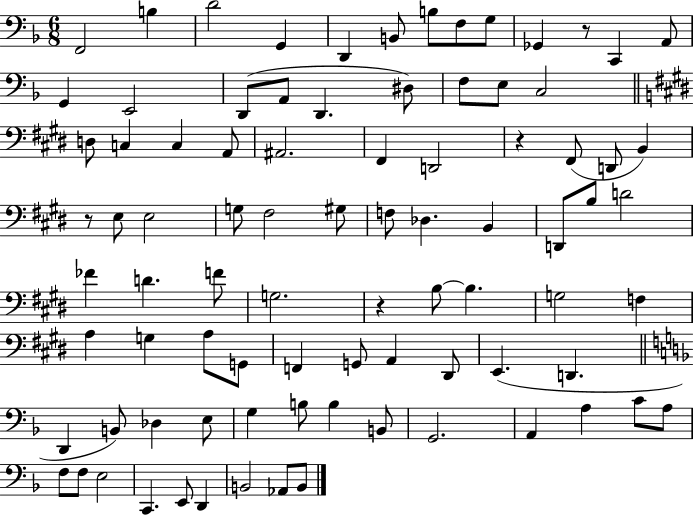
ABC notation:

X:1
T:
M:6/8
L:1/8
K:F clef=bass
F,,4 =B,2 | D4 G,,2 | D,,2 =B,, =B, F, G, | _G,,2 z C,,2 A,, |
G,,2 E,,4 | (D,, A,, D,,3 ^D,) | F, E, C,4 ||
K:E clef=bass
=D, =C,2 =C,2 A,, | ^A,,6 | F,,2 =D,,4 | z2 (F,, =D,, B,,2) |
z E, E,4 | =G, F,4 ^G, | =F, _D,3 B,,2 | =D,, B, =D4 |
_F2 =D3 =F | =G,6 | z2 B,- B,3 | =G,4 =F,2 |
A,2 =G,2 A, =G,, | =F,,2 =G,, A,,2 D,, | (E,,3 =D,,3 ||
K:F clef=bass
D,,2 =B,,) _D,2 E, | G,2 =B, =B,2 =B,, | G,,6 | A,,2 A,2 C A, |
F, F, E,4 | C,,3 E,, D,,2 | =B,,4 _A,, =B,, |]